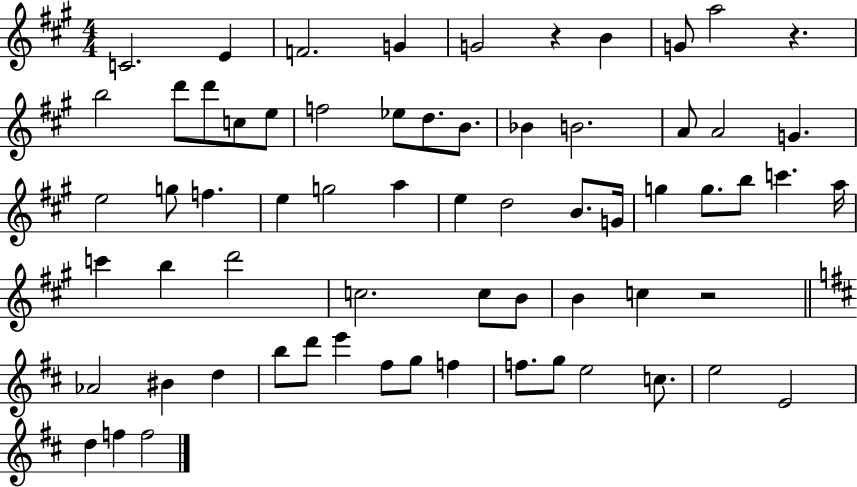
X:1
T:
M:4/4
L:1/8
K:A
=C6 E2 | =F6 =G2 | =G4 z2 B2 | =G a4 z3 |
b4 d' d' =c e | =f4 _e d3/2 B3/2 | _B2 =B6 | A A4 =G3 |
e4 =g =f3 | e2 =g4 a2 | e2 d4 B3/2 =G/2 | =g2 =g3/2 b =c'3 a/2 |
=c'2 b2 d'4 | =c6 =c B | B2 =c2 z4 ||
K:D
_A4 ^B2 d2 | b d' e'2 f g =f2 | =f3/2 g e4 =c3/2 | e4 E4 |
d2 =f2 =f4 |]